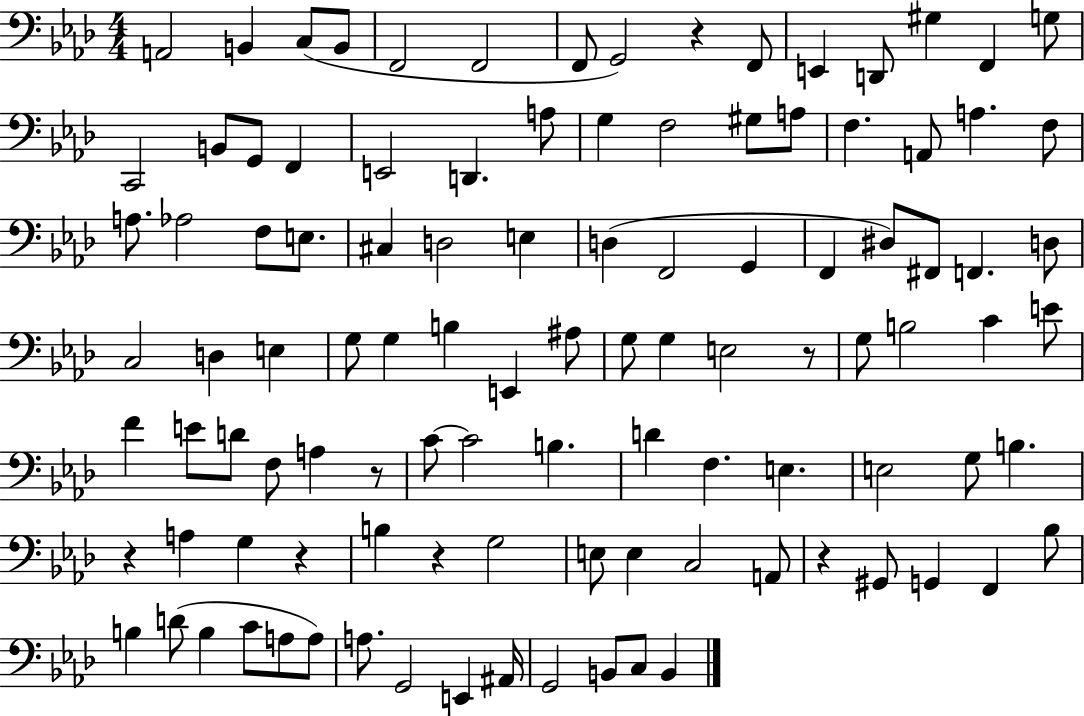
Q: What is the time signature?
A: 4/4